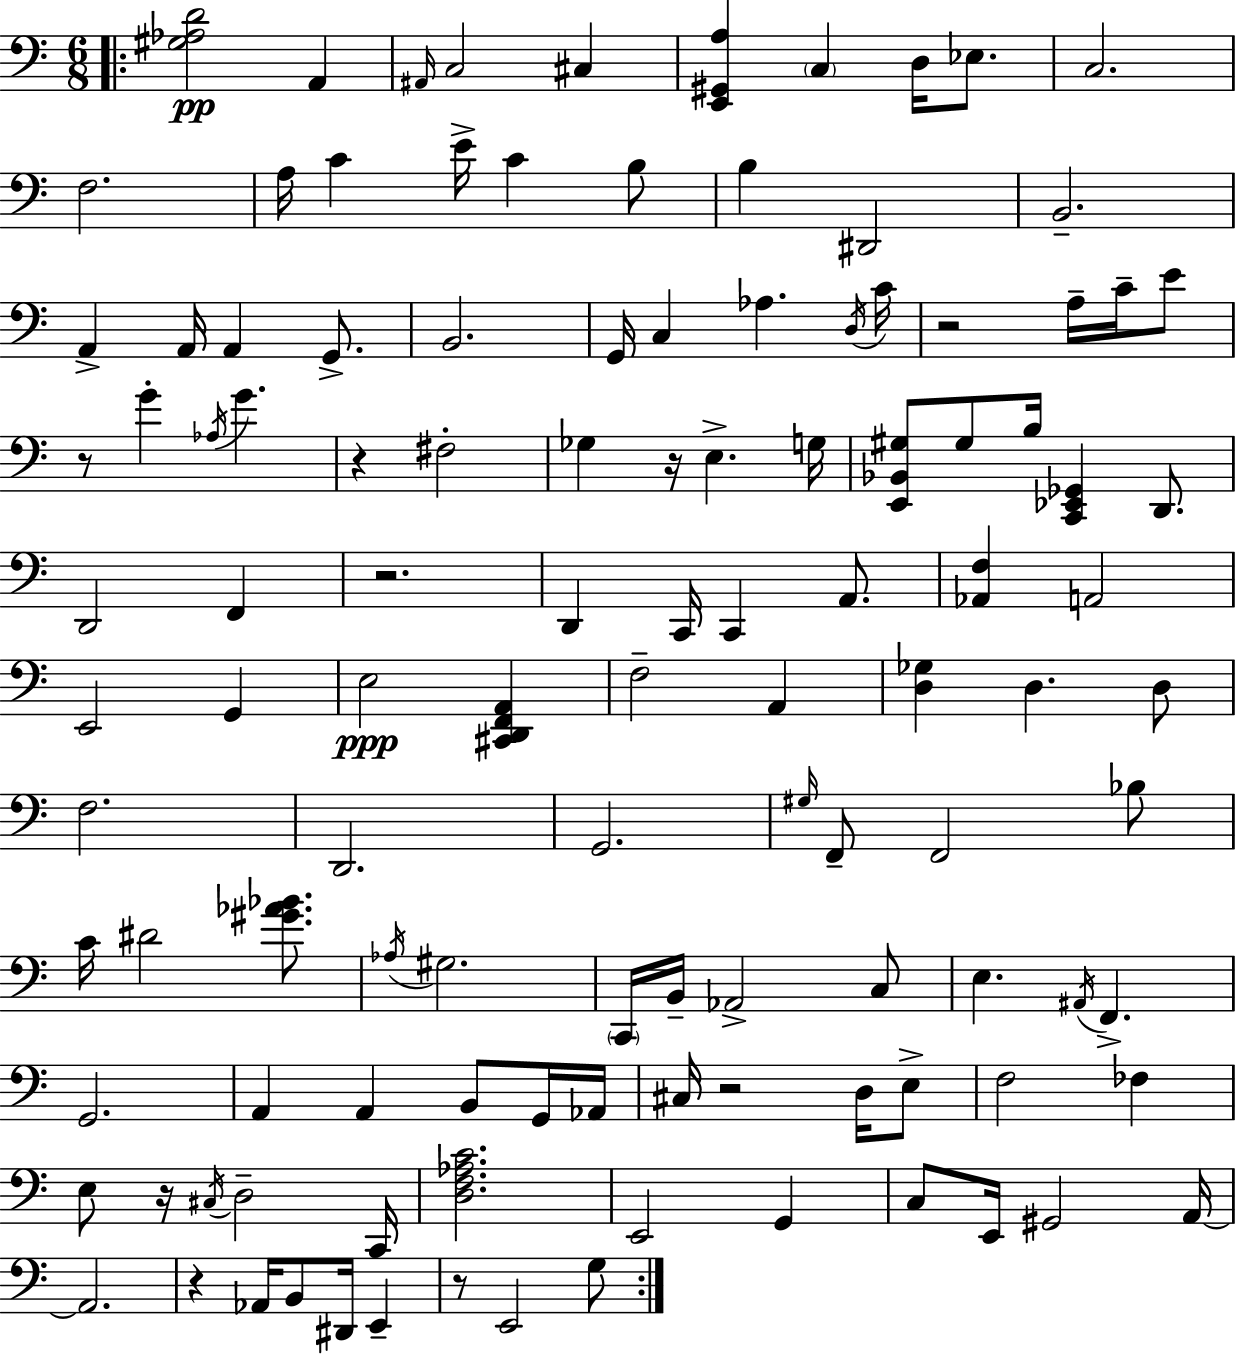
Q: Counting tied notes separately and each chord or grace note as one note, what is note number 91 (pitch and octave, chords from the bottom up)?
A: Fb3